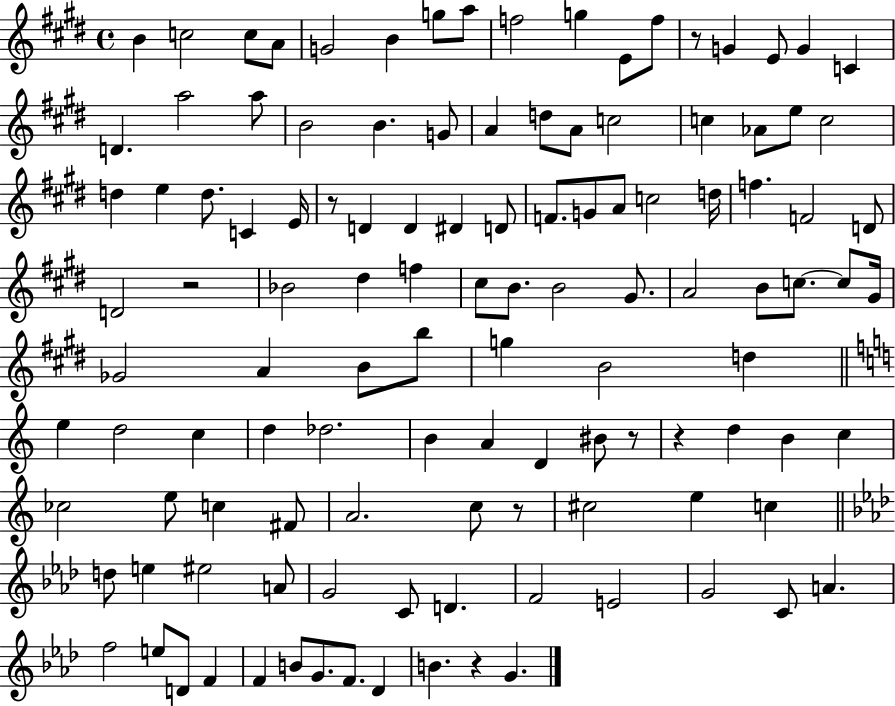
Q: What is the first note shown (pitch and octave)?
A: B4